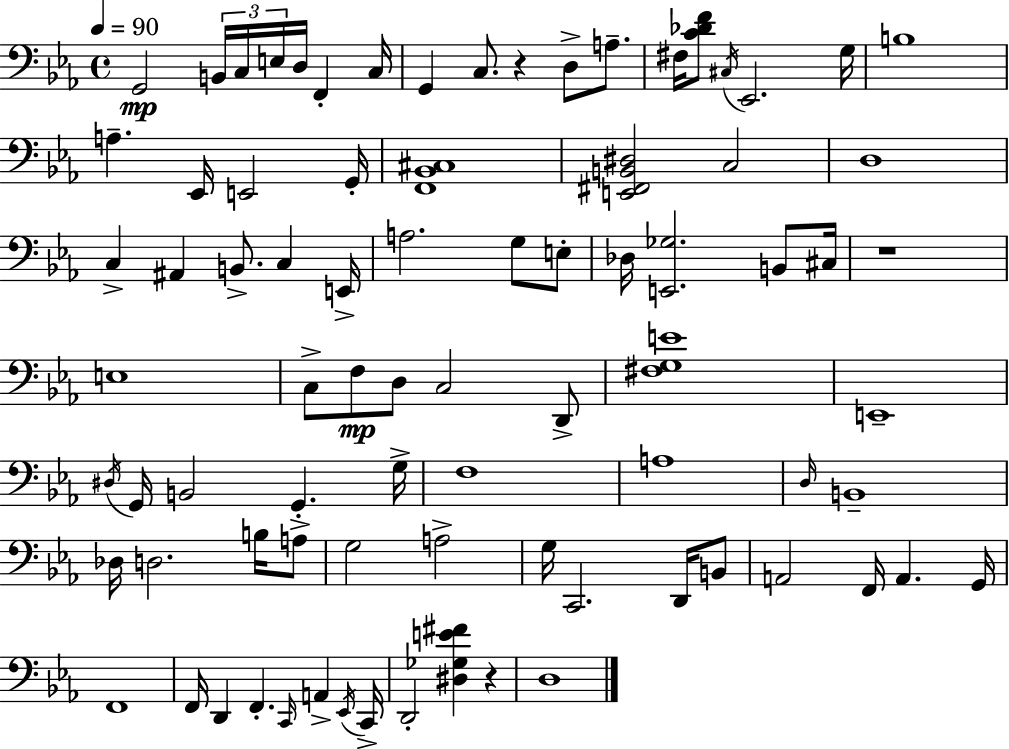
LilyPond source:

{
  \clef bass
  \time 4/4
  \defaultTimeSignature
  \key c \minor
  \tempo 4 = 90
  g,2\mp \tuplet 3/2 { b,16 c16 e16 } d16 f,4-. c16 | g,4 c8. r4 d8-> a8.-- | fis16 <c' des' f'>8 \acciaccatura { cis16 } ees,2. g16 | b1 | \break a4.-- ees,16 e,2 g,16-. | <f, bes, cis>1 | <e, fis, b, dis>2 c2 | d1 | \break c4-> ais,4 b,8.-> c4 e,16-> | a2. g8 e8-. | des16 <e, ges>2. b,8 cis16 | r1 | \break e1 | c8-> f8\mp d8 c2 d,8-> | <fis g e'>1 | e,1-- | \break \acciaccatura { dis16 } g,16 b,2 g,4.-. g16-> | f1 | a1 | \grace { d16 } b,1-- | \break des16 d2. b16 a8-> | g2 a2-> | g16 c,2. d,16 b,8 | a,2 f,16 a,4. g,16 | \break f,1 | f,16 d,4 f,4.-. \grace { c,16 } a,4-> \acciaccatura { ees,16 } c,16-> | d,2-. <dis ges e' fis'>4 r4 | d1 | \break \bar "|."
}